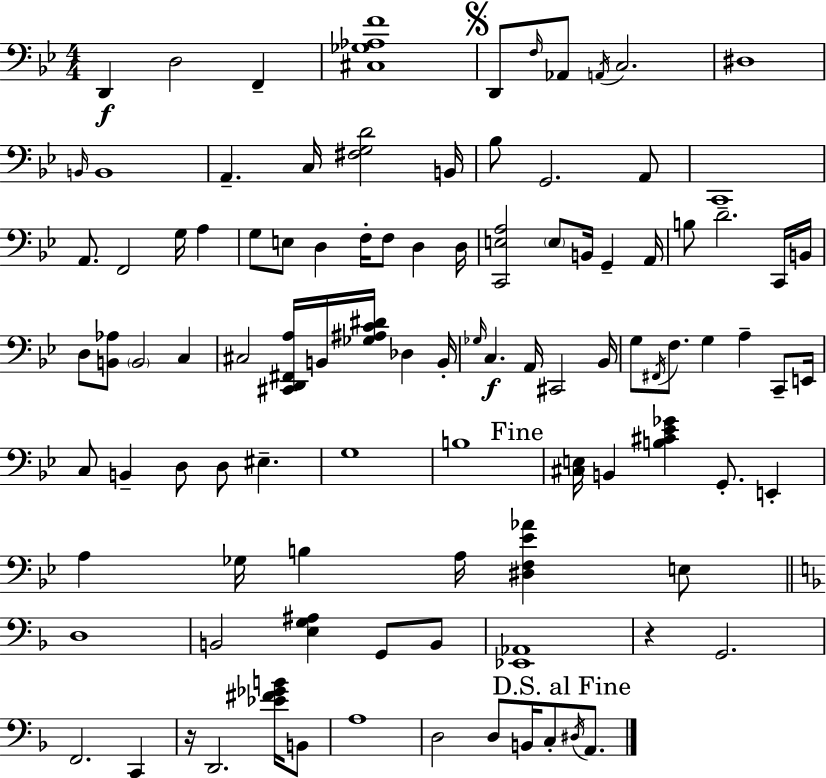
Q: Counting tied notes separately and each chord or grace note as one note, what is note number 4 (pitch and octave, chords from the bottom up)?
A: [C#3,Gb3,Ab3,F4]